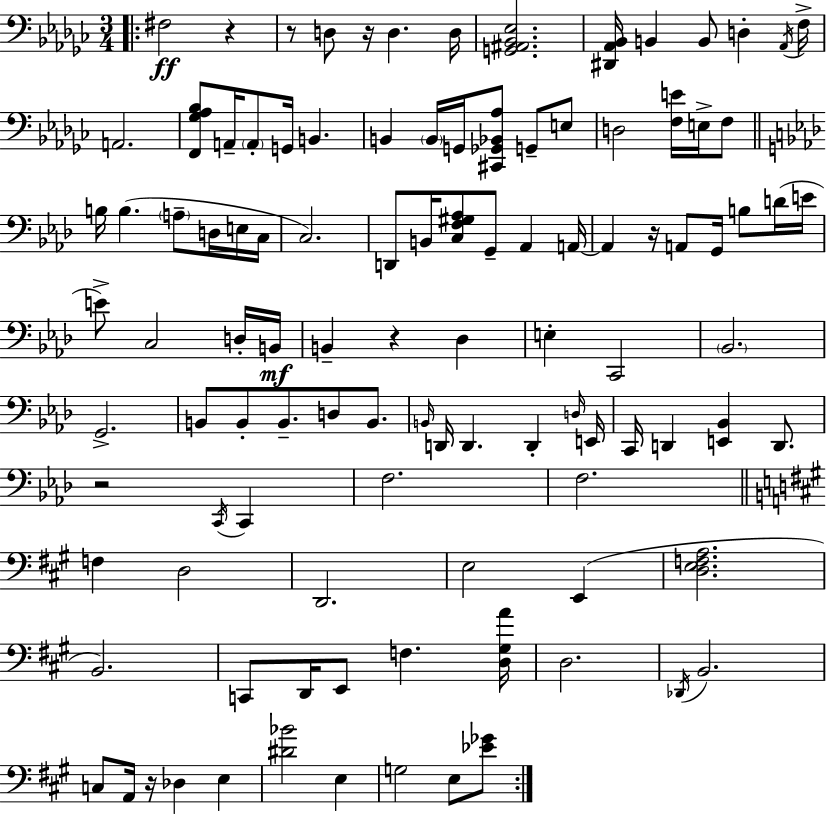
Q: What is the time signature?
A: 3/4